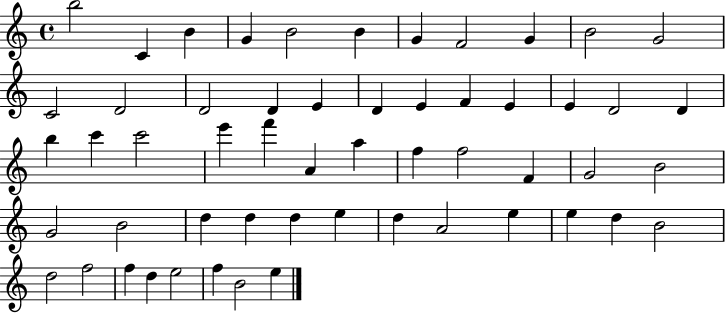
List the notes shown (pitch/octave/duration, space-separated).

B5/h C4/q B4/q G4/q B4/h B4/q G4/q F4/h G4/q B4/h G4/h C4/h D4/h D4/h D4/q E4/q D4/q E4/q F4/q E4/q E4/q D4/h D4/q B5/q C6/q C6/h E6/q F6/q A4/q A5/q F5/q F5/h F4/q G4/h B4/h G4/h B4/h D5/q D5/q D5/q E5/q D5/q A4/h E5/q E5/q D5/q B4/h D5/h F5/h F5/q D5/q E5/h F5/q B4/h E5/q